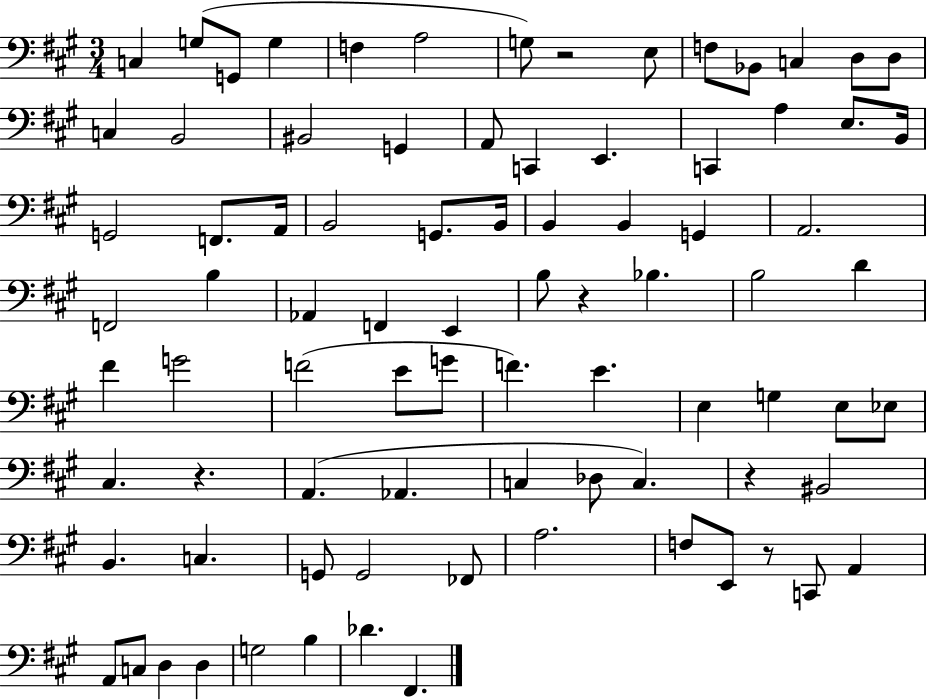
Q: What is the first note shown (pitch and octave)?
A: C3